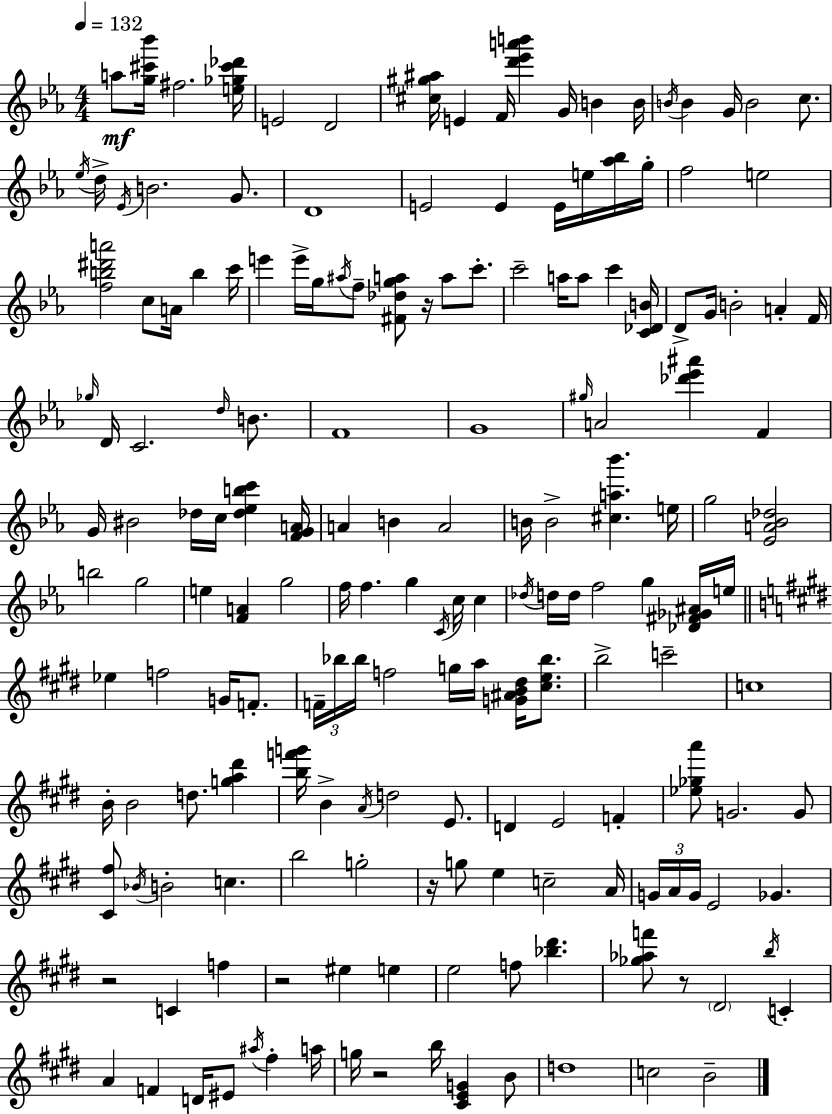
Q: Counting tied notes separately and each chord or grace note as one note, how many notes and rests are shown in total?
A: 175